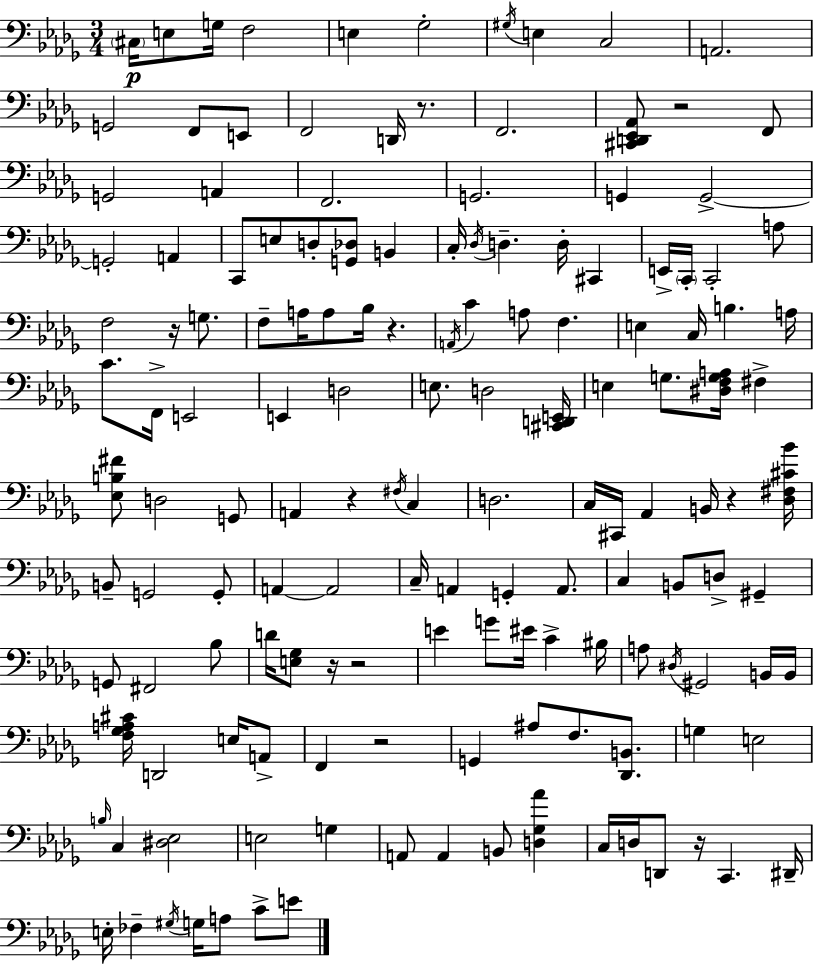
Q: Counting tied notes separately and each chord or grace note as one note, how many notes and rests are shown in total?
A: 148